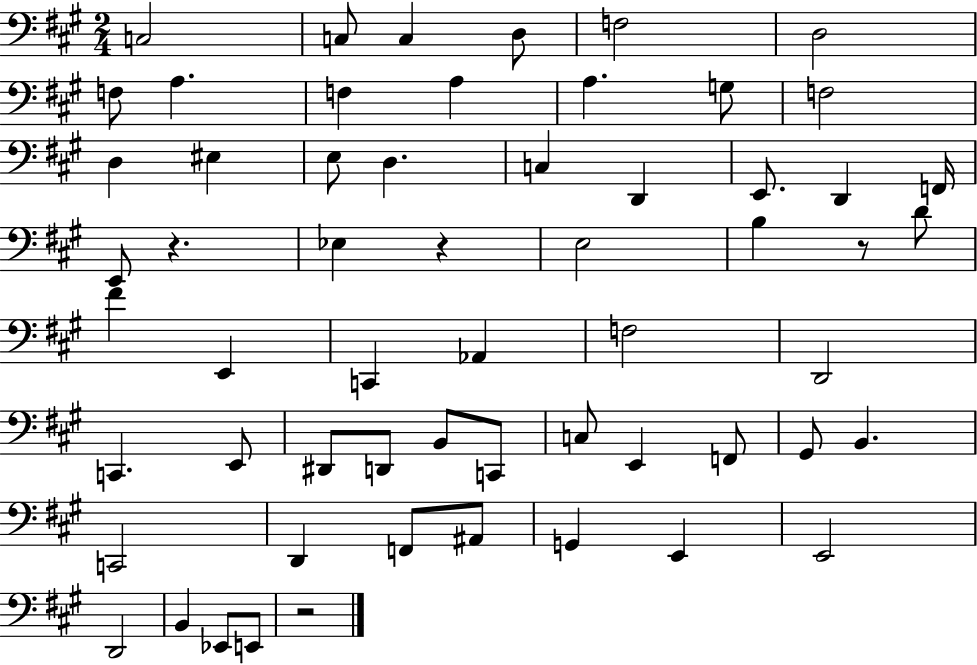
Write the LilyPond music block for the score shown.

{
  \clef bass
  \numericTimeSignature
  \time 2/4
  \key a \major
  c2 | c8 c4 d8 | f2 | d2 | \break f8 a4. | f4 a4 | a4. g8 | f2 | \break d4 eis4 | e8 d4. | c4 d,4 | e,8. d,4 f,16 | \break e,8 r4. | ees4 r4 | e2 | b4 r8 d'8 | \break fis'4 e,4 | c,4 aes,4 | f2 | d,2 | \break c,4. e,8 | dis,8 d,8 b,8 c,8 | c8 e,4 f,8 | gis,8 b,4. | \break c,2 | d,4 f,8 ais,8 | g,4 e,4 | e,2 | \break d,2 | b,4 ees,8 e,8 | r2 | \bar "|."
}